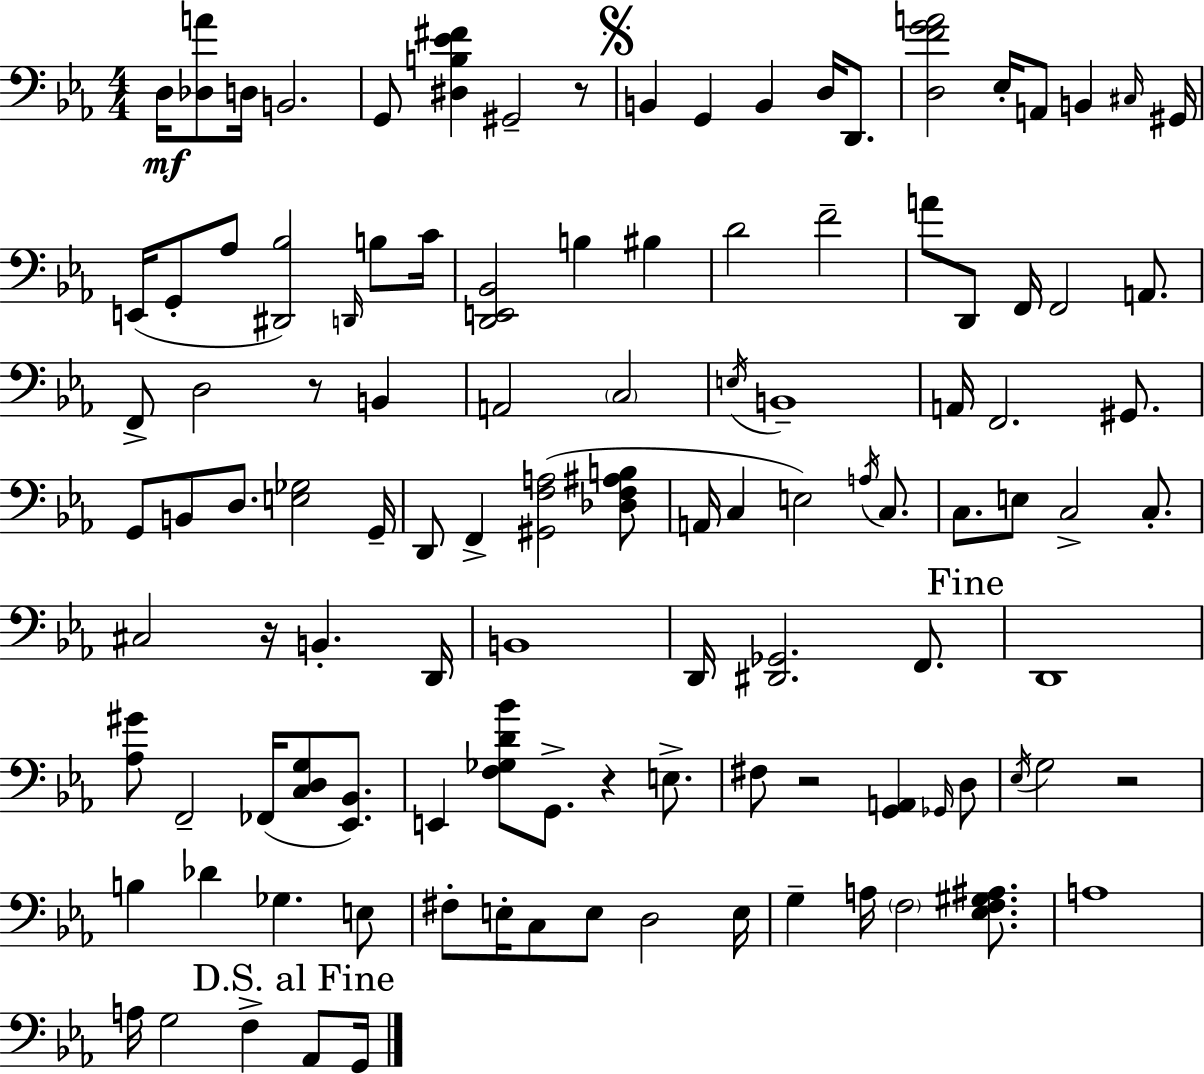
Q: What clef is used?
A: bass